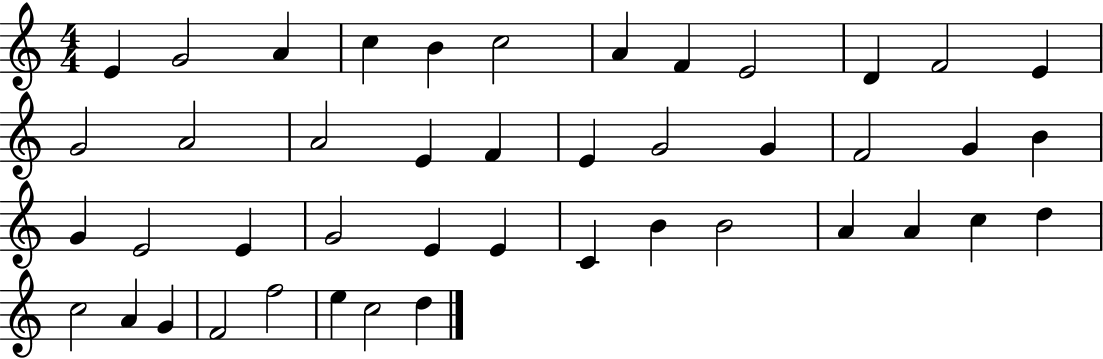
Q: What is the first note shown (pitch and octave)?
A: E4